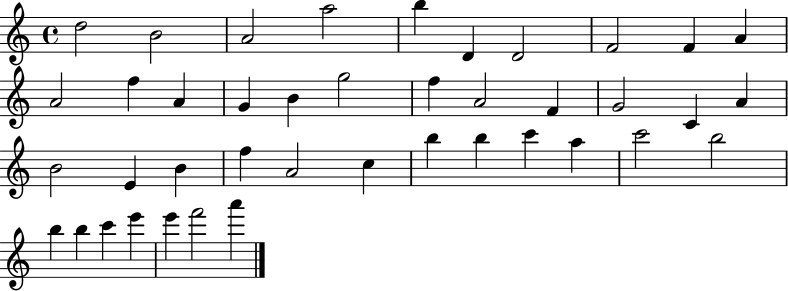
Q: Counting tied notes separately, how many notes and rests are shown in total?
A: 41